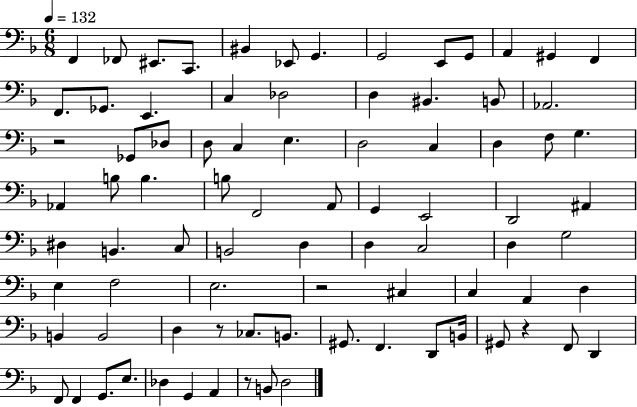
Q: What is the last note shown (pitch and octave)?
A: D3